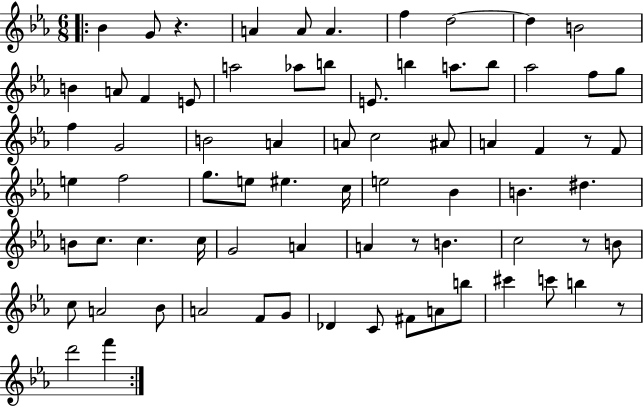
X:1
T:
M:6/8
L:1/8
K:Eb
|: B2 G z3 | =A2 =A =A3 | f2 d4- | d2 =B4 |
=B2 =A F2 =E | =a4 _a =b | =E3/2 =b2 =a3/2 =b | a4 f g |
f2 G4 | =B4 =A2 | =A c4 ^A | =A2 F2 z F |
=e2 f4 | g3/2 =e ^e3 c/2 | =e4 B2 | =B3 ^d3 |
=B c3/2 c3 c/2 | G4 =A2 | =A2 z =B3 | c4 z =B |
c =A4 B | =A4 F G | _D2 C ^F =A =b | ^c'2 =c' =b2 z |
d'4 f'2 :|